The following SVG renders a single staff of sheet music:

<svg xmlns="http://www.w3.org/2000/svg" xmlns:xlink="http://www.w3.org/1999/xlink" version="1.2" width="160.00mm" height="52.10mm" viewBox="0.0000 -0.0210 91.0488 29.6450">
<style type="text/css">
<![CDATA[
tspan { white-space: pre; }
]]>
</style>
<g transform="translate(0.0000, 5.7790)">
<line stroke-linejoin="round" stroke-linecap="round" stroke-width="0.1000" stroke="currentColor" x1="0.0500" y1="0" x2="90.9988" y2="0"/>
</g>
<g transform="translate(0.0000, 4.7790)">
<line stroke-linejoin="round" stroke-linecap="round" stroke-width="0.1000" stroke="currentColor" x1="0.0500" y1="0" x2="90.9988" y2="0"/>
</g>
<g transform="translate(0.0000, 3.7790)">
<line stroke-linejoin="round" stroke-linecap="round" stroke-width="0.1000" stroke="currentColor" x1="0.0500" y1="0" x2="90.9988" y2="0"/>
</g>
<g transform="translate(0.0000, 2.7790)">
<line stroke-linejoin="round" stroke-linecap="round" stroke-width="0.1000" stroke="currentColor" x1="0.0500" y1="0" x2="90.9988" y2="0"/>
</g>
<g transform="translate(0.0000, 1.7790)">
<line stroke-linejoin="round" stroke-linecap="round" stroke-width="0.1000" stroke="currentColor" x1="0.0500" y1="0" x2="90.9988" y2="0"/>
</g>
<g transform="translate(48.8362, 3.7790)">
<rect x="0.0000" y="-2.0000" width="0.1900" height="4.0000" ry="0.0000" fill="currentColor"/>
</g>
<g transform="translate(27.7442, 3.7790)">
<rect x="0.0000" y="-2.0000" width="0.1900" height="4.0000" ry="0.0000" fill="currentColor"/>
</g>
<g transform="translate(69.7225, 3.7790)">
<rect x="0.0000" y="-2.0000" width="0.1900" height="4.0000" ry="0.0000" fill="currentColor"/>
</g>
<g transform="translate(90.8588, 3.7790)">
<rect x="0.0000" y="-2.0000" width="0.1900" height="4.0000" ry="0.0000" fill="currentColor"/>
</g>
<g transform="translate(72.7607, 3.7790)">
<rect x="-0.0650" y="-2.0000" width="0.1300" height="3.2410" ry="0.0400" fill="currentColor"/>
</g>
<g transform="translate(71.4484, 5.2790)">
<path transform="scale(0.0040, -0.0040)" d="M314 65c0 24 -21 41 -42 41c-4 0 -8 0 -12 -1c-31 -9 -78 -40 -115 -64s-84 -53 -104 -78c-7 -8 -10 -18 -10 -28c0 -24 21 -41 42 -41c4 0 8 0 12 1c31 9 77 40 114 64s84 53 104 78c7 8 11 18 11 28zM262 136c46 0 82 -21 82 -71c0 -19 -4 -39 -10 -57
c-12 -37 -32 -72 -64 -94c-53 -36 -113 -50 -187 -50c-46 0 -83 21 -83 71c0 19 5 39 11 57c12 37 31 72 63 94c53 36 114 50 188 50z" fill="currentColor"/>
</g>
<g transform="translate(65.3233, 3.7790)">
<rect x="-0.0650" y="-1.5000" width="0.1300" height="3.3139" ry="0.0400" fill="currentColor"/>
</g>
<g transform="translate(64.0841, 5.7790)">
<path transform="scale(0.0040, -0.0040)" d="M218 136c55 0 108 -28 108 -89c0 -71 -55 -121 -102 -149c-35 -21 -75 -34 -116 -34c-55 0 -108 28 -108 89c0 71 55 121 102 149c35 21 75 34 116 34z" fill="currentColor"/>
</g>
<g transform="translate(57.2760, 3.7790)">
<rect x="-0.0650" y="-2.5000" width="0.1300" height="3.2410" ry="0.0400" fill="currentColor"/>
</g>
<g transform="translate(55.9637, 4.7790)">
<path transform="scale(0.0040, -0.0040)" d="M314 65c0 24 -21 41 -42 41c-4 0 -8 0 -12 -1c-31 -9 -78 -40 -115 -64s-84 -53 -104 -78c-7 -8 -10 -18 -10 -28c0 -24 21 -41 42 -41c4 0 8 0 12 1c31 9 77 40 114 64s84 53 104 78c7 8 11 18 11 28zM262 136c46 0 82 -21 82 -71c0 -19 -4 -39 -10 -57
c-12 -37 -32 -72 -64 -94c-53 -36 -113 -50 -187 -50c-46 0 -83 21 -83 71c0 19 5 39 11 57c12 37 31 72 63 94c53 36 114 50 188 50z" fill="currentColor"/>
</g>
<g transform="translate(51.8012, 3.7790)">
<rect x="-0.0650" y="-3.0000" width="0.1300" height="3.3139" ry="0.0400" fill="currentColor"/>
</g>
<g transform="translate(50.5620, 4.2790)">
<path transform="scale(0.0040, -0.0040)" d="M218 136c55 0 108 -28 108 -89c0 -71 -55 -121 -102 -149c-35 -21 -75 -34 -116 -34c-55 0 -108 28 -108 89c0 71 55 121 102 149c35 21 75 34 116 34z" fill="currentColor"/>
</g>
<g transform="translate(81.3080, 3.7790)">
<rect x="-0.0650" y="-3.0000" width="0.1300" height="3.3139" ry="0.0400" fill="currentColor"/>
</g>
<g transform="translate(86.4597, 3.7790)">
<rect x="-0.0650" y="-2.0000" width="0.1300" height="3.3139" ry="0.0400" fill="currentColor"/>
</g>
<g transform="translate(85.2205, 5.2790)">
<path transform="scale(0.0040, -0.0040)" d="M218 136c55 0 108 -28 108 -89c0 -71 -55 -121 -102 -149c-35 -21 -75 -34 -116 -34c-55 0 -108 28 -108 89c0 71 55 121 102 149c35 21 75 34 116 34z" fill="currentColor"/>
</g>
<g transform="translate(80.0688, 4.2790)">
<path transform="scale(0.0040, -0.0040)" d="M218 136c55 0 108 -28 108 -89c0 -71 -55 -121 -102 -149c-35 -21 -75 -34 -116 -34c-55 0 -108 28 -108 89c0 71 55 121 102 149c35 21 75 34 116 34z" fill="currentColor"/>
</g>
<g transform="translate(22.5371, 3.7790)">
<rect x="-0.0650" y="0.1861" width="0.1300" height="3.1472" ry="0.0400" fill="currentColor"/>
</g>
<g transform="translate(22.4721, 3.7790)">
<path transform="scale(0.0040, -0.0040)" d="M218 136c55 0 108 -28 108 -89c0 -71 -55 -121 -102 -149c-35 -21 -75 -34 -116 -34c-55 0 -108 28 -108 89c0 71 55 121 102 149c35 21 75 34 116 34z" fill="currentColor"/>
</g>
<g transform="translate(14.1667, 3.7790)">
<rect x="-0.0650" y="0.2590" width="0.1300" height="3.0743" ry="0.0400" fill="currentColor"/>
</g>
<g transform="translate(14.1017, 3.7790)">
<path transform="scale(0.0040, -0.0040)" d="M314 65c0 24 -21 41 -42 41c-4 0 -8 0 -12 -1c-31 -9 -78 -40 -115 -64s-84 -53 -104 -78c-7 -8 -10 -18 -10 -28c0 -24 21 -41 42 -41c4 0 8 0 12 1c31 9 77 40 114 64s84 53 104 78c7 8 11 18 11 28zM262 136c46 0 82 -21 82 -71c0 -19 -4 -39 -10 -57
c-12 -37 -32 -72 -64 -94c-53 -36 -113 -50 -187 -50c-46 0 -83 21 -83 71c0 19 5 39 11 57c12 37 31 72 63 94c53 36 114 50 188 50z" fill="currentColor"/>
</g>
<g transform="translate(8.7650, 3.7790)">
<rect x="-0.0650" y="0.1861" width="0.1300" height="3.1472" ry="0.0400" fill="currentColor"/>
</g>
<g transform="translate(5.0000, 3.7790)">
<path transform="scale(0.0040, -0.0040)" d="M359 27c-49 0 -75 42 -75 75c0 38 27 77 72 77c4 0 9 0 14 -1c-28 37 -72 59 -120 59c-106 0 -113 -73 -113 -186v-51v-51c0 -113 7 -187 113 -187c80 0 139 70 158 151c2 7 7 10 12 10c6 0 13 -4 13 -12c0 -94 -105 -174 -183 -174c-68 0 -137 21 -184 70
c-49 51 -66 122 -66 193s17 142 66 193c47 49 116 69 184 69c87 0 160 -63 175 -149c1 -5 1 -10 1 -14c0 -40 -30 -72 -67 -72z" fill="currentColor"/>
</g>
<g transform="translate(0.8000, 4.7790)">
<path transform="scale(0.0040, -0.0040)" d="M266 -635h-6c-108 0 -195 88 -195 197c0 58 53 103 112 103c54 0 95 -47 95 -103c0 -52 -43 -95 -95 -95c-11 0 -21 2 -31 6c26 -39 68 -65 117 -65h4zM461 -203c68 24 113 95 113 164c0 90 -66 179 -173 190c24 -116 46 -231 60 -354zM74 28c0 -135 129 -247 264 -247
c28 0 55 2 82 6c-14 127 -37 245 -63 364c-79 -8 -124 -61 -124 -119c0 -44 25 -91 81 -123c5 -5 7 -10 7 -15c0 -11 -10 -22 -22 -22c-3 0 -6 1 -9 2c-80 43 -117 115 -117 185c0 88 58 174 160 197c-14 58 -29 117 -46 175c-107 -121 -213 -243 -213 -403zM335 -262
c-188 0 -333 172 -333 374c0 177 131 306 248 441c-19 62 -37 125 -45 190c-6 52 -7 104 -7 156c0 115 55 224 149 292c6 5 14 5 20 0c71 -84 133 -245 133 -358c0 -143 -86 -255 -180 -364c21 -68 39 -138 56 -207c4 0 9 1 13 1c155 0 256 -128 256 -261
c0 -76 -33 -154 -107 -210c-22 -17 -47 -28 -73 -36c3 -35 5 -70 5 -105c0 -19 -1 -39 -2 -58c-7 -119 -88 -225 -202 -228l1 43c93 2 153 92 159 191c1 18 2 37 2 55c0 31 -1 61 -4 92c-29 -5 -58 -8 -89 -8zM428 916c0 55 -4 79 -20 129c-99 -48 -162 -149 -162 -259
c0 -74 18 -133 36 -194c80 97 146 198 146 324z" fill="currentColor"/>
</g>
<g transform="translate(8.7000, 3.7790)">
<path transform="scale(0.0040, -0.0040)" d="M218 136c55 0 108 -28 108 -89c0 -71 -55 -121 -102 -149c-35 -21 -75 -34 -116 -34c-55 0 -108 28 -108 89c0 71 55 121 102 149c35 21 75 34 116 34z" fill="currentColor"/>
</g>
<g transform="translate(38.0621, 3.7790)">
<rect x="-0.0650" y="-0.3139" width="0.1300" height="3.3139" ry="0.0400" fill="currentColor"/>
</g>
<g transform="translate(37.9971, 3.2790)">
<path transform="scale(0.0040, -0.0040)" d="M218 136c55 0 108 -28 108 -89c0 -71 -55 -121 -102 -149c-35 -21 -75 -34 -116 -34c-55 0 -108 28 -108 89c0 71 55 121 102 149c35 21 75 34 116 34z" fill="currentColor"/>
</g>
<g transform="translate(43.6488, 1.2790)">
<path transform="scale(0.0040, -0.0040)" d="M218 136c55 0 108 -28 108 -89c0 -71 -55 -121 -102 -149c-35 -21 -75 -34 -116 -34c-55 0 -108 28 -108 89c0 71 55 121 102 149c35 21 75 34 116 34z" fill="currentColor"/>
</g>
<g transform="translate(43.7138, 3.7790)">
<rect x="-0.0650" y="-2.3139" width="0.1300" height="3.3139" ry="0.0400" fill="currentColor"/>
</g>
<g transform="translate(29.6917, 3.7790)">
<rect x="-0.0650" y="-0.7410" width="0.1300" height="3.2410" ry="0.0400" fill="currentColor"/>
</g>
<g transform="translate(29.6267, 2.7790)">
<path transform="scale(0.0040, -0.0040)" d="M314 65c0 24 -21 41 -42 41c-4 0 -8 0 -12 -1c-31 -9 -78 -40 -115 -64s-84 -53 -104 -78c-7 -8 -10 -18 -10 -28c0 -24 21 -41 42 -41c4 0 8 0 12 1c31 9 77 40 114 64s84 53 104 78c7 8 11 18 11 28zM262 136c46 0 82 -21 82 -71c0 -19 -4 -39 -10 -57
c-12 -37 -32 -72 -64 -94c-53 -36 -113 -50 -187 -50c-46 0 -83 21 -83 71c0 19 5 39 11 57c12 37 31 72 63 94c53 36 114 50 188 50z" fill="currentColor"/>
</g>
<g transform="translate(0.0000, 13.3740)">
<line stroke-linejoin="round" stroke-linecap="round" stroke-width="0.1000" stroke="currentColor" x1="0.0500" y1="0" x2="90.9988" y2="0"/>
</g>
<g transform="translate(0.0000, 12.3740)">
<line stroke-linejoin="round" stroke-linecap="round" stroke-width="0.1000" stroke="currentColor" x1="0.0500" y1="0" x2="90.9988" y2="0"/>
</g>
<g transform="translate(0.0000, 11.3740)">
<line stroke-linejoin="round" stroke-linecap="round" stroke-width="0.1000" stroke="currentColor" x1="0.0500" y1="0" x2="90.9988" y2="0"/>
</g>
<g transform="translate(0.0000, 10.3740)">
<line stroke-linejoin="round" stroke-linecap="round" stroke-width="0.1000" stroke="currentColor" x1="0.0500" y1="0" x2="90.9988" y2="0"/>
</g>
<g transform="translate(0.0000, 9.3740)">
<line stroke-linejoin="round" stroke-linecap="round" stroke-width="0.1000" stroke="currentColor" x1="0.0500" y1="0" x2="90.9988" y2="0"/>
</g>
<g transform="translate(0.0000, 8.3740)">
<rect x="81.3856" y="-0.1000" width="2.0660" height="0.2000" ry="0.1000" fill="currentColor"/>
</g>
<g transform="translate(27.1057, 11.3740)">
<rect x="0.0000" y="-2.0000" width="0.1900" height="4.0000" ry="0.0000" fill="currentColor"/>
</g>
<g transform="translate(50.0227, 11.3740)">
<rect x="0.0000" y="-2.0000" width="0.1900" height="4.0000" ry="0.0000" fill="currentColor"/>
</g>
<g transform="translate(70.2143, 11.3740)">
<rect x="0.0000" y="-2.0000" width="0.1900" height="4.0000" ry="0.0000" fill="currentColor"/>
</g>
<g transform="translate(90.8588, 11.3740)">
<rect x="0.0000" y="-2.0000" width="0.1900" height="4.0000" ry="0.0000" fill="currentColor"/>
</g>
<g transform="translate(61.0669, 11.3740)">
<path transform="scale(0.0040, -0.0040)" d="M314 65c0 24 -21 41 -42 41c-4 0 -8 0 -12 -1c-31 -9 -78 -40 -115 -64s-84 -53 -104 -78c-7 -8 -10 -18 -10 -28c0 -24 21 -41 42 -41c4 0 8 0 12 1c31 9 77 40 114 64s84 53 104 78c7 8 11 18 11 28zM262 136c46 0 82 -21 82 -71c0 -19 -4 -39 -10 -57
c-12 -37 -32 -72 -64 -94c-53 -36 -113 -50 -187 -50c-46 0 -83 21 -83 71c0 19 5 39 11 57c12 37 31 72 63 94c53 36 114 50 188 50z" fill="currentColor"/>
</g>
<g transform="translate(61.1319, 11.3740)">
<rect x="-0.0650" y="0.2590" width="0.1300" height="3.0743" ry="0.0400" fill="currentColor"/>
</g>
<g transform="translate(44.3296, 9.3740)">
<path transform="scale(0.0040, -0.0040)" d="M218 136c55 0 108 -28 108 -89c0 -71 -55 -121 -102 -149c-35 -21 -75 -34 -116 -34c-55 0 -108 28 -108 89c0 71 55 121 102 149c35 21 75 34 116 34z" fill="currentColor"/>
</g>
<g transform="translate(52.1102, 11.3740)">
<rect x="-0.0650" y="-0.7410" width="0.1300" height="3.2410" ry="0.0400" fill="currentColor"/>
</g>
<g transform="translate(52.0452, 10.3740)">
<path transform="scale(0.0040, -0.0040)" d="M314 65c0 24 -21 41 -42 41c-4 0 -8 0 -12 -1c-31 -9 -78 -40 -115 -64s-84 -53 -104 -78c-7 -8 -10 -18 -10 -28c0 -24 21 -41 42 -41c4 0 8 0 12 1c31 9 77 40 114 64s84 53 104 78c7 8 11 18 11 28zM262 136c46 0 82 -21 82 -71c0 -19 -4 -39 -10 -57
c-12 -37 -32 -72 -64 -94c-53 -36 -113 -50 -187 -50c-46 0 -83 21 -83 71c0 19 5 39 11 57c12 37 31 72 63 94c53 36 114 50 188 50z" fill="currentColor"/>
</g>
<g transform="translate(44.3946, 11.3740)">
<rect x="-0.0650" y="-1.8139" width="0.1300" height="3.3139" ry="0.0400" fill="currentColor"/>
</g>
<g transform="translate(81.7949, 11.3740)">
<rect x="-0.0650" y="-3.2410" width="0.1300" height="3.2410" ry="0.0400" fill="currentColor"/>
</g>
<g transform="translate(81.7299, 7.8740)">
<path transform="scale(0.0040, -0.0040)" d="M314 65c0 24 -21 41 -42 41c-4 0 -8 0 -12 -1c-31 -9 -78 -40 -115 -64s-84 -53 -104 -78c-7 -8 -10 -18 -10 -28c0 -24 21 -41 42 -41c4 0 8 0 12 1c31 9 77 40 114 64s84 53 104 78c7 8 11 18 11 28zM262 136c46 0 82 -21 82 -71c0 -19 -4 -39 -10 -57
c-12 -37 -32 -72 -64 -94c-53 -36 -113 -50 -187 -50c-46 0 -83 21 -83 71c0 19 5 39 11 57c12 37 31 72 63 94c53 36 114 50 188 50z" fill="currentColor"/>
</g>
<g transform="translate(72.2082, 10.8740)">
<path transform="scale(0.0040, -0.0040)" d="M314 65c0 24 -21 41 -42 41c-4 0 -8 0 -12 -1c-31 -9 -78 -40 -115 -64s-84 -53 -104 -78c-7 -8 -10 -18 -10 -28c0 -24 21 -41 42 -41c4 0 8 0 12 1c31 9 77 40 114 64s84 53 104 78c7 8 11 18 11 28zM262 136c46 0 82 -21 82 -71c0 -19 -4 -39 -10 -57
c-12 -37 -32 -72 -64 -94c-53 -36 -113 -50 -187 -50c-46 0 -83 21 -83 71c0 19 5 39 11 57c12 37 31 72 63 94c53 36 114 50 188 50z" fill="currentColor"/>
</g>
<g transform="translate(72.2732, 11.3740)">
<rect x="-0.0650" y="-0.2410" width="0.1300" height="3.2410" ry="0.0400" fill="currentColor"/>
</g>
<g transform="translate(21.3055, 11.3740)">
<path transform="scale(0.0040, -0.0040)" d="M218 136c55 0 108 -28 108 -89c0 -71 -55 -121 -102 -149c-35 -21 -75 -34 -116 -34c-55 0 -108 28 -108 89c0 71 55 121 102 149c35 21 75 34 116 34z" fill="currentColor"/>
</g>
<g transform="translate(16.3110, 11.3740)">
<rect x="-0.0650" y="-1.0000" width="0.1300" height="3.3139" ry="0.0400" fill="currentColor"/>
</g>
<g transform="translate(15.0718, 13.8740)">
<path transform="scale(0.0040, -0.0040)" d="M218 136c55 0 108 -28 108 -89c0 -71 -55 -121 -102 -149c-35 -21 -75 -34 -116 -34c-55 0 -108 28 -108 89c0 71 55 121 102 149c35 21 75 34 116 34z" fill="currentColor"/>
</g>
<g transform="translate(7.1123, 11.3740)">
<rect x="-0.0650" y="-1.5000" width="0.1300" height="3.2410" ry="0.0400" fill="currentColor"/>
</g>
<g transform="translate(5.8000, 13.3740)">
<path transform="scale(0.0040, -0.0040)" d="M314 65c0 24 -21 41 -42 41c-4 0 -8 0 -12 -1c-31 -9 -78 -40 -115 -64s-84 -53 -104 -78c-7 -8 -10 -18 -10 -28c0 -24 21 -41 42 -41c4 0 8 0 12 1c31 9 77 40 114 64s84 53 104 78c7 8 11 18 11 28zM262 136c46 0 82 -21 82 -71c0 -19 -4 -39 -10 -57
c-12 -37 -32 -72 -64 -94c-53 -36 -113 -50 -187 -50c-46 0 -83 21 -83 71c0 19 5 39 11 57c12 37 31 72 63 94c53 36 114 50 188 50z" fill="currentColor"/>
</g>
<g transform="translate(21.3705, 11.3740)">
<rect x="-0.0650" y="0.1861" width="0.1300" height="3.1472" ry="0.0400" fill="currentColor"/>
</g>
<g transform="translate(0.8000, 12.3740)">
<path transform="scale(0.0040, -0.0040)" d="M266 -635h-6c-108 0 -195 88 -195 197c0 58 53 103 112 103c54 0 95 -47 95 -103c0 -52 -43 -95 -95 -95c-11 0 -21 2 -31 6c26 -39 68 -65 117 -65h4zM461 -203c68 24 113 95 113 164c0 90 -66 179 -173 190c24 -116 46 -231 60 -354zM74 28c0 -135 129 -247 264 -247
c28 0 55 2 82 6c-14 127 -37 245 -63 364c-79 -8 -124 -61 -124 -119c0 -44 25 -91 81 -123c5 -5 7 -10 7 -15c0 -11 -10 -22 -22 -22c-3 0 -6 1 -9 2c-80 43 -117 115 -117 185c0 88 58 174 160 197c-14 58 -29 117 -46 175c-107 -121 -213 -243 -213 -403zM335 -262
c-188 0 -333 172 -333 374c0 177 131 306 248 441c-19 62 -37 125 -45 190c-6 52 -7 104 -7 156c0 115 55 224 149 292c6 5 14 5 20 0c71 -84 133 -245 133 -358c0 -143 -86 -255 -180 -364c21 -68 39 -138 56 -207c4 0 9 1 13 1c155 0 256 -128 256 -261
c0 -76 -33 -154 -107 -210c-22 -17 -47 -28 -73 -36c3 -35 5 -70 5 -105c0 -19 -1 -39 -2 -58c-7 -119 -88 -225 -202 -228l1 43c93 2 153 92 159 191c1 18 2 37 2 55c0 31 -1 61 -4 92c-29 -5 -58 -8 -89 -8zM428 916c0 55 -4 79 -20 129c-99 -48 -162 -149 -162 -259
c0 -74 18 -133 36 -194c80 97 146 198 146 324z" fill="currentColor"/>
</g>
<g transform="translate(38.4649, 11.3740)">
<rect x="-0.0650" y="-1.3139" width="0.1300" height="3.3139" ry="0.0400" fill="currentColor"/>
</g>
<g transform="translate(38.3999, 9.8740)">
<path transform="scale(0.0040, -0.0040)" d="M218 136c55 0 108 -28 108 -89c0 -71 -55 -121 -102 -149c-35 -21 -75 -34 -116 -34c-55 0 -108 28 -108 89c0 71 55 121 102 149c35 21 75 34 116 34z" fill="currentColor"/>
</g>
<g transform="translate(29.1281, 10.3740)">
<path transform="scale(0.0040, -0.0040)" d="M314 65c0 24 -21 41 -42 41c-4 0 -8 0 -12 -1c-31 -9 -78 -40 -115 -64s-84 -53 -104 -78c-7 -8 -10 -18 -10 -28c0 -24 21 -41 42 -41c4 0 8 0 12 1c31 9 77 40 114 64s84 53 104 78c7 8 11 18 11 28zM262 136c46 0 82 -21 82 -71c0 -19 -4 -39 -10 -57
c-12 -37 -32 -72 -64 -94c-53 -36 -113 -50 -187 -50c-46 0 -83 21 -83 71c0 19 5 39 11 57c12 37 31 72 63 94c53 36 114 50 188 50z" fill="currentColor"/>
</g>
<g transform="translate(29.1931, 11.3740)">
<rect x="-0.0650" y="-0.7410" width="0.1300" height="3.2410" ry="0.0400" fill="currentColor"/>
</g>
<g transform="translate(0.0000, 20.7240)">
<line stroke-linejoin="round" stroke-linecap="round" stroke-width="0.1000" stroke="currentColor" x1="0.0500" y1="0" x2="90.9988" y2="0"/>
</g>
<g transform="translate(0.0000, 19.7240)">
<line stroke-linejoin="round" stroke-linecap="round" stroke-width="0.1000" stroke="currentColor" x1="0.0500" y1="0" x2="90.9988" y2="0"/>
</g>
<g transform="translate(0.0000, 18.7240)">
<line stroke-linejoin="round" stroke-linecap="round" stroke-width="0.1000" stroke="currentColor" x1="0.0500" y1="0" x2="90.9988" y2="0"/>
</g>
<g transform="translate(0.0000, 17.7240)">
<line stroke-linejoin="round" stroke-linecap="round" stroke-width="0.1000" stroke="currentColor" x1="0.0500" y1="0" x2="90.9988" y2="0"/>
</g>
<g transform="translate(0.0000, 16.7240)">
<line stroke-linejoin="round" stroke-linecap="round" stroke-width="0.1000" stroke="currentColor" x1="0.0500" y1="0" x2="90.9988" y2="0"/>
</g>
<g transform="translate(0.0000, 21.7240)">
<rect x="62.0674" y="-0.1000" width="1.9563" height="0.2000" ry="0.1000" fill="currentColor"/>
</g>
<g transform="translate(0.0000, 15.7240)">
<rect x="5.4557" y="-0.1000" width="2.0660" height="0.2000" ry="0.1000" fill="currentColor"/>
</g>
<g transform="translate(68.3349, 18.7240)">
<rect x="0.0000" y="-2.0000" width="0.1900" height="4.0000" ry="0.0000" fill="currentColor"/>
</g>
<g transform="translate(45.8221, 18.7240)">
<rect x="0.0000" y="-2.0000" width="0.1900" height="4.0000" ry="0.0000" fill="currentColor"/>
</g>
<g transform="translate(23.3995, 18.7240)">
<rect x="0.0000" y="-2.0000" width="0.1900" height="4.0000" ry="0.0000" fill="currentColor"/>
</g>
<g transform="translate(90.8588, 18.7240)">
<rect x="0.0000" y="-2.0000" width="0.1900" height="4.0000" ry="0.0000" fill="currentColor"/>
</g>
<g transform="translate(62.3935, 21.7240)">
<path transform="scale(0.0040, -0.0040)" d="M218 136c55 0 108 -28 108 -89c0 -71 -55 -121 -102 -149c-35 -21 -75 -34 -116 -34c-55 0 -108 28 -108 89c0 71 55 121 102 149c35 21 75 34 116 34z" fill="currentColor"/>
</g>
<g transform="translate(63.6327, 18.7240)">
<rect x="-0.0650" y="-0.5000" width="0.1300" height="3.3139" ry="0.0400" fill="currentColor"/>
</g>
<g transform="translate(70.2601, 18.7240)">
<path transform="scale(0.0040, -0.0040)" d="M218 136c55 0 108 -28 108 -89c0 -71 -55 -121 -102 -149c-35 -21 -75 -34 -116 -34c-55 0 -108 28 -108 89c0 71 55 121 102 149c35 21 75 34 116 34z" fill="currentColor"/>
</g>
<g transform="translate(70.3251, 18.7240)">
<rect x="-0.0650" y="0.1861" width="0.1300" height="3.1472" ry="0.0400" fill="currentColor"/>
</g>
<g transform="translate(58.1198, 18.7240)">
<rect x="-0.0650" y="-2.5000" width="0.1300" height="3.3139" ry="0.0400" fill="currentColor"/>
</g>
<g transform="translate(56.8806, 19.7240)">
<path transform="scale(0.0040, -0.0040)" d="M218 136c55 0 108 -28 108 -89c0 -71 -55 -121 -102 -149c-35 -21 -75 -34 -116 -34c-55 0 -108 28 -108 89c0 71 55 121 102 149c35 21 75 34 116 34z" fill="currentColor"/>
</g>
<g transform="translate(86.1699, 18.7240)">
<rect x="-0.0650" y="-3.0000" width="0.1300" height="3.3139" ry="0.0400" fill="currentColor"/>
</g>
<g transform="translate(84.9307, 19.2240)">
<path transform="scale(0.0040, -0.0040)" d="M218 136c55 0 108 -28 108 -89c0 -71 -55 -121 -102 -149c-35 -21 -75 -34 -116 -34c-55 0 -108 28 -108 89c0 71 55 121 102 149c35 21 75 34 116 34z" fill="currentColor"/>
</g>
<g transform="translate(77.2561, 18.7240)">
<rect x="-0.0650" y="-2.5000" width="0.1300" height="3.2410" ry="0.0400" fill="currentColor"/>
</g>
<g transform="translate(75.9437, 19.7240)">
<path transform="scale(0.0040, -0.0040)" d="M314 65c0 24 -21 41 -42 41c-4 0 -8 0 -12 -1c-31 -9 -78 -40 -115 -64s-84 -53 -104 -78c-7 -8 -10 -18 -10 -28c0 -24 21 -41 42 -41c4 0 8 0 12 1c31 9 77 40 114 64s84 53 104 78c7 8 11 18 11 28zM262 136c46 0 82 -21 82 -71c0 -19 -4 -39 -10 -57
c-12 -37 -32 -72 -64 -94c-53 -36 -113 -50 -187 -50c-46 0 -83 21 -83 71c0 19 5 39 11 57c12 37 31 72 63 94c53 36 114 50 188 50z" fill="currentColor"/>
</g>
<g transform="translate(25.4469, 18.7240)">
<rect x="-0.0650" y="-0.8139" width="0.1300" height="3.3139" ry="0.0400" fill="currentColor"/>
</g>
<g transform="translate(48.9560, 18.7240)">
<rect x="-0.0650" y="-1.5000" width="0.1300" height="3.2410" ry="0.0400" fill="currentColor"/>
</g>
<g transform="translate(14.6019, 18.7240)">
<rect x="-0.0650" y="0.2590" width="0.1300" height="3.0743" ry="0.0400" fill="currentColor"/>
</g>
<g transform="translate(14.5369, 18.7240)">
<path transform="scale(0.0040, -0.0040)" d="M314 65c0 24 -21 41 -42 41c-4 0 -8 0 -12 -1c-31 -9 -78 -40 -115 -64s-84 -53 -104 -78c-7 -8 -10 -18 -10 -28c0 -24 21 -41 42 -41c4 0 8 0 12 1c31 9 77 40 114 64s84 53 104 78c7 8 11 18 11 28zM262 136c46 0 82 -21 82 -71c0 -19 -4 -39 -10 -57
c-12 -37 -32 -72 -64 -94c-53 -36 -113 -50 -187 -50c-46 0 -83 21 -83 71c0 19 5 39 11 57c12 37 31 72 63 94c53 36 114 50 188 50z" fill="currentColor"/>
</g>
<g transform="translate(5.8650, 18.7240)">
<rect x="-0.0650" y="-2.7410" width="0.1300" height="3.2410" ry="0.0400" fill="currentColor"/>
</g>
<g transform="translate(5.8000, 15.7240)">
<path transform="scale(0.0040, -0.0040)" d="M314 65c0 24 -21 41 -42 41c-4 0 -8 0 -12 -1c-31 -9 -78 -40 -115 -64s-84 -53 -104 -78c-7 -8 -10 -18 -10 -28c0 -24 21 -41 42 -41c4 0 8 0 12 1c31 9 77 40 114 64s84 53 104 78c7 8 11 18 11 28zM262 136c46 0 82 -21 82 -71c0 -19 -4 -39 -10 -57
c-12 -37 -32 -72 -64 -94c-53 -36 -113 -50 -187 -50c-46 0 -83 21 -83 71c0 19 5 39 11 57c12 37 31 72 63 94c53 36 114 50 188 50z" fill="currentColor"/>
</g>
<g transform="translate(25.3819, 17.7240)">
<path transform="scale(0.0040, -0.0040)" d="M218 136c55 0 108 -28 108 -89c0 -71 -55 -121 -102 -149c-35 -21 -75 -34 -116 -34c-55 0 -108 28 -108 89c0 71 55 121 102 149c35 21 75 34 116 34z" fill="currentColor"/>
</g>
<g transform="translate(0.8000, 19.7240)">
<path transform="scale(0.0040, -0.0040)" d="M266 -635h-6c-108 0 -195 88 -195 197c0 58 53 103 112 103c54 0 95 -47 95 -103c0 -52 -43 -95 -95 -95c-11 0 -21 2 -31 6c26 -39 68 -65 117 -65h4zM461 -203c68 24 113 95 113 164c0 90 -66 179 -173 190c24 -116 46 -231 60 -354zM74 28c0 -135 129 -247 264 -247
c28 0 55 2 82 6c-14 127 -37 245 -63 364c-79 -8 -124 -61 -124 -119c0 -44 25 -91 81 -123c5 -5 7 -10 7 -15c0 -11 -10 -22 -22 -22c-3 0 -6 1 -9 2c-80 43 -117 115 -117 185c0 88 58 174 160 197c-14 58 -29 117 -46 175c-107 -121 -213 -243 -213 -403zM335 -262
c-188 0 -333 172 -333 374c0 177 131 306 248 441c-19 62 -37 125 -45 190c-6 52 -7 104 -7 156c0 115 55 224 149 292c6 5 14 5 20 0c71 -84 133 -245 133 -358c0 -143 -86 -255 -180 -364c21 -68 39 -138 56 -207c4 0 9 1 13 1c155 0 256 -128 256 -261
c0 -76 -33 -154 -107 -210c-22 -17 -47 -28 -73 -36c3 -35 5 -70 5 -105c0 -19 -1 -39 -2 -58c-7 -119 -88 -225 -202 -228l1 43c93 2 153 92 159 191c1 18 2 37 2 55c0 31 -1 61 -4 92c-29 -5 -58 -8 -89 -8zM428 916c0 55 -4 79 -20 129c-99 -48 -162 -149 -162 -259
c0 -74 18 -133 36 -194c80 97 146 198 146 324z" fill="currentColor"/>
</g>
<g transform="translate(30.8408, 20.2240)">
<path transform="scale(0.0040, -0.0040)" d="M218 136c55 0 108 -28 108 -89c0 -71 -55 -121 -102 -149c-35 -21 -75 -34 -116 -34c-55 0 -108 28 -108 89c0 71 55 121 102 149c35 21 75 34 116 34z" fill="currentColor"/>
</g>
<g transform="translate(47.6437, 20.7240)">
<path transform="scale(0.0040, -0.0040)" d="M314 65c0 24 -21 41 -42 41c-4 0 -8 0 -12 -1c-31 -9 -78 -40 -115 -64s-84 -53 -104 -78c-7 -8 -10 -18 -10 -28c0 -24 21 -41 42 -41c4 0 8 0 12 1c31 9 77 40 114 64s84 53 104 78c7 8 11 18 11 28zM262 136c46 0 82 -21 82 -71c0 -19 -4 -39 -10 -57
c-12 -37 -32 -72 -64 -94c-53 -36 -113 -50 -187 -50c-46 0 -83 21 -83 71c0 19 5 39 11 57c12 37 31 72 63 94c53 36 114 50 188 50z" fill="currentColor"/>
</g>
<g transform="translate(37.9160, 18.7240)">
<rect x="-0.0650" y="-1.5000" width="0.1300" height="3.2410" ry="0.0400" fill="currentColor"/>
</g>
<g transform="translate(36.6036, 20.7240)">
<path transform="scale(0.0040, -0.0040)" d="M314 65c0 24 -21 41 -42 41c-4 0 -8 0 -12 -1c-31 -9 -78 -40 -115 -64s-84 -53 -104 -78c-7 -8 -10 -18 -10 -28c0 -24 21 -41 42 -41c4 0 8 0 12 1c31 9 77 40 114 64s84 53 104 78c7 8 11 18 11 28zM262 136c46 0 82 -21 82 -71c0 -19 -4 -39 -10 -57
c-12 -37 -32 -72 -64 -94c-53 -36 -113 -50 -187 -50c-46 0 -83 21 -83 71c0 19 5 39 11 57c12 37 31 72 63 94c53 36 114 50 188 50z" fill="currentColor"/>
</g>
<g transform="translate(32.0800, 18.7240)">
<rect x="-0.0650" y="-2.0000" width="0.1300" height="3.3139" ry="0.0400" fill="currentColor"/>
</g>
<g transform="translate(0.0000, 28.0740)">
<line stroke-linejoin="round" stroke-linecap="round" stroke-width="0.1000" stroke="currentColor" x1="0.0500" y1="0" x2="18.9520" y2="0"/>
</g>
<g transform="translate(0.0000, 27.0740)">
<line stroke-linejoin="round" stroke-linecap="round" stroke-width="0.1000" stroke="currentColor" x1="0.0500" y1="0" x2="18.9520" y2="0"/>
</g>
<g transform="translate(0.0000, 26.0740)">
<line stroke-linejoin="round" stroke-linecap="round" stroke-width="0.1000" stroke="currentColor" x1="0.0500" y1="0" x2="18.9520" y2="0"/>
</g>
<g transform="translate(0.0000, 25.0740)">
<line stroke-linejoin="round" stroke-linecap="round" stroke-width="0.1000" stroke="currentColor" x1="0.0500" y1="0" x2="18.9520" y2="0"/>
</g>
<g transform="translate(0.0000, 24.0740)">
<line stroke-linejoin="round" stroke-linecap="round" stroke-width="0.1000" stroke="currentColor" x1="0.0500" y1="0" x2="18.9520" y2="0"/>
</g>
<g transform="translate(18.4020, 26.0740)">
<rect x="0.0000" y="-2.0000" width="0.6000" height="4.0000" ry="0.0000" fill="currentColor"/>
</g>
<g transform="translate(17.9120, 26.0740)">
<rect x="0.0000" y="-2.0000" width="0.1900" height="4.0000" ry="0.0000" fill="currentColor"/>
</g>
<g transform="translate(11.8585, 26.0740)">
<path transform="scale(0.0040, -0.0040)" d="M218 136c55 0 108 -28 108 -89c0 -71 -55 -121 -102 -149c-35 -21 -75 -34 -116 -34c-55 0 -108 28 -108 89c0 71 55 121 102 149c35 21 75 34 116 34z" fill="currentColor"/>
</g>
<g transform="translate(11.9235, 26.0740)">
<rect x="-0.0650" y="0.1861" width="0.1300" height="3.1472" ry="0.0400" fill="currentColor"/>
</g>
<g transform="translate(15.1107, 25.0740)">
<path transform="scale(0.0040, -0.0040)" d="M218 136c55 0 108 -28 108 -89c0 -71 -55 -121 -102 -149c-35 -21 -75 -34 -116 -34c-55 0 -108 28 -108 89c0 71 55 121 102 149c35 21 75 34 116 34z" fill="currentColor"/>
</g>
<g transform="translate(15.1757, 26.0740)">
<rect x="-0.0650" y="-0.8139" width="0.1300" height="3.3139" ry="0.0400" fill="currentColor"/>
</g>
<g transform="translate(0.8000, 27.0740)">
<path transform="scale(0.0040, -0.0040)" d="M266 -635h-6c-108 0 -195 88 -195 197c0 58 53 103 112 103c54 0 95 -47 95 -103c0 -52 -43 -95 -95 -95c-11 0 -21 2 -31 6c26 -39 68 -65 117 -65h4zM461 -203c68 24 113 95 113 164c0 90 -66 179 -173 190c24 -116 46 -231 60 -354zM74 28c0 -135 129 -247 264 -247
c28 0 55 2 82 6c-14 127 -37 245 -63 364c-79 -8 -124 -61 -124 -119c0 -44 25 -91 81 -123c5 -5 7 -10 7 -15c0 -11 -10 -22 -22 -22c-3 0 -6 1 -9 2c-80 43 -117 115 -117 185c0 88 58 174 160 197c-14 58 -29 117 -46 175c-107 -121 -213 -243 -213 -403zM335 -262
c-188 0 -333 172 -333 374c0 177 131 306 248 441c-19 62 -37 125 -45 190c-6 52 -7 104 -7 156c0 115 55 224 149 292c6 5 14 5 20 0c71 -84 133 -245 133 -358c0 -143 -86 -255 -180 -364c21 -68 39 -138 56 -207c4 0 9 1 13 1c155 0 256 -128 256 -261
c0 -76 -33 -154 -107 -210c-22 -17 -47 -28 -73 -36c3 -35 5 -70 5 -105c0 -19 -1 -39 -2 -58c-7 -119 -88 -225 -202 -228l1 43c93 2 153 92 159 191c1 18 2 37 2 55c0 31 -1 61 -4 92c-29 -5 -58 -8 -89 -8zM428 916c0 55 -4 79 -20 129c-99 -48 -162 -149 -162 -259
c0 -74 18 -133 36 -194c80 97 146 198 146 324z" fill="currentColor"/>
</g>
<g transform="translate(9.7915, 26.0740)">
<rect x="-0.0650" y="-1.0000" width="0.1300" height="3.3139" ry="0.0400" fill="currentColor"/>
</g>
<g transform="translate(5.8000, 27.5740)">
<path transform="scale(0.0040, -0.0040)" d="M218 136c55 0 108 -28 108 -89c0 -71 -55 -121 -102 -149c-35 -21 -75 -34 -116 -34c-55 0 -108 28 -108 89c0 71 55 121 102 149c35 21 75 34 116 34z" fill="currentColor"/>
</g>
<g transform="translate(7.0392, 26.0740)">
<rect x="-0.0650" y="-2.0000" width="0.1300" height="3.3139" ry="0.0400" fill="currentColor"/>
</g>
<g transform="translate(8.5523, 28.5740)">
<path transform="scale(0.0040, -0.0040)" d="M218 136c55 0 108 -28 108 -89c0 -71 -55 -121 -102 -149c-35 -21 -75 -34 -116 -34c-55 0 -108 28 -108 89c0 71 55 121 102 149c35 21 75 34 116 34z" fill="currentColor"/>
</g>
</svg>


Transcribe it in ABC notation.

X:1
T:
M:C
L:1/8
K:C
B2 B4 B2 | d4 c2 g2 | A2 G4 E2 | F4 A2 F2 |
E4 D2 B2 | d4 e2 f2 | d4 B4 | c4 b4 |
a4 B4 | d2 F2 E4 | E4 G2 C2 | B2 G4 A2 |
F2 D2 B2 d2 |]